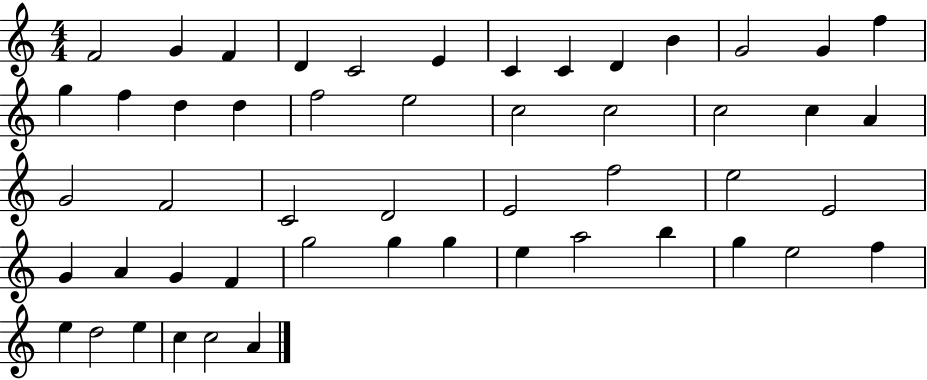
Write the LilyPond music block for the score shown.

{
  \clef treble
  \numericTimeSignature
  \time 4/4
  \key c \major
  f'2 g'4 f'4 | d'4 c'2 e'4 | c'4 c'4 d'4 b'4 | g'2 g'4 f''4 | \break g''4 f''4 d''4 d''4 | f''2 e''2 | c''2 c''2 | c''2 c''4 a'4 | \break g'2 f'2 | c'2 d'2 | e'2 f''2 | e''2 e'2 | \break g'4 a'4 g'4 f'4 | g''2 g''4 g''4 | e''4 a''2 b''4 | g''4 e''2 f''4 | \break e''4 d''2 e''4 | c''4 c''2 a'4 | \bar "|."
}